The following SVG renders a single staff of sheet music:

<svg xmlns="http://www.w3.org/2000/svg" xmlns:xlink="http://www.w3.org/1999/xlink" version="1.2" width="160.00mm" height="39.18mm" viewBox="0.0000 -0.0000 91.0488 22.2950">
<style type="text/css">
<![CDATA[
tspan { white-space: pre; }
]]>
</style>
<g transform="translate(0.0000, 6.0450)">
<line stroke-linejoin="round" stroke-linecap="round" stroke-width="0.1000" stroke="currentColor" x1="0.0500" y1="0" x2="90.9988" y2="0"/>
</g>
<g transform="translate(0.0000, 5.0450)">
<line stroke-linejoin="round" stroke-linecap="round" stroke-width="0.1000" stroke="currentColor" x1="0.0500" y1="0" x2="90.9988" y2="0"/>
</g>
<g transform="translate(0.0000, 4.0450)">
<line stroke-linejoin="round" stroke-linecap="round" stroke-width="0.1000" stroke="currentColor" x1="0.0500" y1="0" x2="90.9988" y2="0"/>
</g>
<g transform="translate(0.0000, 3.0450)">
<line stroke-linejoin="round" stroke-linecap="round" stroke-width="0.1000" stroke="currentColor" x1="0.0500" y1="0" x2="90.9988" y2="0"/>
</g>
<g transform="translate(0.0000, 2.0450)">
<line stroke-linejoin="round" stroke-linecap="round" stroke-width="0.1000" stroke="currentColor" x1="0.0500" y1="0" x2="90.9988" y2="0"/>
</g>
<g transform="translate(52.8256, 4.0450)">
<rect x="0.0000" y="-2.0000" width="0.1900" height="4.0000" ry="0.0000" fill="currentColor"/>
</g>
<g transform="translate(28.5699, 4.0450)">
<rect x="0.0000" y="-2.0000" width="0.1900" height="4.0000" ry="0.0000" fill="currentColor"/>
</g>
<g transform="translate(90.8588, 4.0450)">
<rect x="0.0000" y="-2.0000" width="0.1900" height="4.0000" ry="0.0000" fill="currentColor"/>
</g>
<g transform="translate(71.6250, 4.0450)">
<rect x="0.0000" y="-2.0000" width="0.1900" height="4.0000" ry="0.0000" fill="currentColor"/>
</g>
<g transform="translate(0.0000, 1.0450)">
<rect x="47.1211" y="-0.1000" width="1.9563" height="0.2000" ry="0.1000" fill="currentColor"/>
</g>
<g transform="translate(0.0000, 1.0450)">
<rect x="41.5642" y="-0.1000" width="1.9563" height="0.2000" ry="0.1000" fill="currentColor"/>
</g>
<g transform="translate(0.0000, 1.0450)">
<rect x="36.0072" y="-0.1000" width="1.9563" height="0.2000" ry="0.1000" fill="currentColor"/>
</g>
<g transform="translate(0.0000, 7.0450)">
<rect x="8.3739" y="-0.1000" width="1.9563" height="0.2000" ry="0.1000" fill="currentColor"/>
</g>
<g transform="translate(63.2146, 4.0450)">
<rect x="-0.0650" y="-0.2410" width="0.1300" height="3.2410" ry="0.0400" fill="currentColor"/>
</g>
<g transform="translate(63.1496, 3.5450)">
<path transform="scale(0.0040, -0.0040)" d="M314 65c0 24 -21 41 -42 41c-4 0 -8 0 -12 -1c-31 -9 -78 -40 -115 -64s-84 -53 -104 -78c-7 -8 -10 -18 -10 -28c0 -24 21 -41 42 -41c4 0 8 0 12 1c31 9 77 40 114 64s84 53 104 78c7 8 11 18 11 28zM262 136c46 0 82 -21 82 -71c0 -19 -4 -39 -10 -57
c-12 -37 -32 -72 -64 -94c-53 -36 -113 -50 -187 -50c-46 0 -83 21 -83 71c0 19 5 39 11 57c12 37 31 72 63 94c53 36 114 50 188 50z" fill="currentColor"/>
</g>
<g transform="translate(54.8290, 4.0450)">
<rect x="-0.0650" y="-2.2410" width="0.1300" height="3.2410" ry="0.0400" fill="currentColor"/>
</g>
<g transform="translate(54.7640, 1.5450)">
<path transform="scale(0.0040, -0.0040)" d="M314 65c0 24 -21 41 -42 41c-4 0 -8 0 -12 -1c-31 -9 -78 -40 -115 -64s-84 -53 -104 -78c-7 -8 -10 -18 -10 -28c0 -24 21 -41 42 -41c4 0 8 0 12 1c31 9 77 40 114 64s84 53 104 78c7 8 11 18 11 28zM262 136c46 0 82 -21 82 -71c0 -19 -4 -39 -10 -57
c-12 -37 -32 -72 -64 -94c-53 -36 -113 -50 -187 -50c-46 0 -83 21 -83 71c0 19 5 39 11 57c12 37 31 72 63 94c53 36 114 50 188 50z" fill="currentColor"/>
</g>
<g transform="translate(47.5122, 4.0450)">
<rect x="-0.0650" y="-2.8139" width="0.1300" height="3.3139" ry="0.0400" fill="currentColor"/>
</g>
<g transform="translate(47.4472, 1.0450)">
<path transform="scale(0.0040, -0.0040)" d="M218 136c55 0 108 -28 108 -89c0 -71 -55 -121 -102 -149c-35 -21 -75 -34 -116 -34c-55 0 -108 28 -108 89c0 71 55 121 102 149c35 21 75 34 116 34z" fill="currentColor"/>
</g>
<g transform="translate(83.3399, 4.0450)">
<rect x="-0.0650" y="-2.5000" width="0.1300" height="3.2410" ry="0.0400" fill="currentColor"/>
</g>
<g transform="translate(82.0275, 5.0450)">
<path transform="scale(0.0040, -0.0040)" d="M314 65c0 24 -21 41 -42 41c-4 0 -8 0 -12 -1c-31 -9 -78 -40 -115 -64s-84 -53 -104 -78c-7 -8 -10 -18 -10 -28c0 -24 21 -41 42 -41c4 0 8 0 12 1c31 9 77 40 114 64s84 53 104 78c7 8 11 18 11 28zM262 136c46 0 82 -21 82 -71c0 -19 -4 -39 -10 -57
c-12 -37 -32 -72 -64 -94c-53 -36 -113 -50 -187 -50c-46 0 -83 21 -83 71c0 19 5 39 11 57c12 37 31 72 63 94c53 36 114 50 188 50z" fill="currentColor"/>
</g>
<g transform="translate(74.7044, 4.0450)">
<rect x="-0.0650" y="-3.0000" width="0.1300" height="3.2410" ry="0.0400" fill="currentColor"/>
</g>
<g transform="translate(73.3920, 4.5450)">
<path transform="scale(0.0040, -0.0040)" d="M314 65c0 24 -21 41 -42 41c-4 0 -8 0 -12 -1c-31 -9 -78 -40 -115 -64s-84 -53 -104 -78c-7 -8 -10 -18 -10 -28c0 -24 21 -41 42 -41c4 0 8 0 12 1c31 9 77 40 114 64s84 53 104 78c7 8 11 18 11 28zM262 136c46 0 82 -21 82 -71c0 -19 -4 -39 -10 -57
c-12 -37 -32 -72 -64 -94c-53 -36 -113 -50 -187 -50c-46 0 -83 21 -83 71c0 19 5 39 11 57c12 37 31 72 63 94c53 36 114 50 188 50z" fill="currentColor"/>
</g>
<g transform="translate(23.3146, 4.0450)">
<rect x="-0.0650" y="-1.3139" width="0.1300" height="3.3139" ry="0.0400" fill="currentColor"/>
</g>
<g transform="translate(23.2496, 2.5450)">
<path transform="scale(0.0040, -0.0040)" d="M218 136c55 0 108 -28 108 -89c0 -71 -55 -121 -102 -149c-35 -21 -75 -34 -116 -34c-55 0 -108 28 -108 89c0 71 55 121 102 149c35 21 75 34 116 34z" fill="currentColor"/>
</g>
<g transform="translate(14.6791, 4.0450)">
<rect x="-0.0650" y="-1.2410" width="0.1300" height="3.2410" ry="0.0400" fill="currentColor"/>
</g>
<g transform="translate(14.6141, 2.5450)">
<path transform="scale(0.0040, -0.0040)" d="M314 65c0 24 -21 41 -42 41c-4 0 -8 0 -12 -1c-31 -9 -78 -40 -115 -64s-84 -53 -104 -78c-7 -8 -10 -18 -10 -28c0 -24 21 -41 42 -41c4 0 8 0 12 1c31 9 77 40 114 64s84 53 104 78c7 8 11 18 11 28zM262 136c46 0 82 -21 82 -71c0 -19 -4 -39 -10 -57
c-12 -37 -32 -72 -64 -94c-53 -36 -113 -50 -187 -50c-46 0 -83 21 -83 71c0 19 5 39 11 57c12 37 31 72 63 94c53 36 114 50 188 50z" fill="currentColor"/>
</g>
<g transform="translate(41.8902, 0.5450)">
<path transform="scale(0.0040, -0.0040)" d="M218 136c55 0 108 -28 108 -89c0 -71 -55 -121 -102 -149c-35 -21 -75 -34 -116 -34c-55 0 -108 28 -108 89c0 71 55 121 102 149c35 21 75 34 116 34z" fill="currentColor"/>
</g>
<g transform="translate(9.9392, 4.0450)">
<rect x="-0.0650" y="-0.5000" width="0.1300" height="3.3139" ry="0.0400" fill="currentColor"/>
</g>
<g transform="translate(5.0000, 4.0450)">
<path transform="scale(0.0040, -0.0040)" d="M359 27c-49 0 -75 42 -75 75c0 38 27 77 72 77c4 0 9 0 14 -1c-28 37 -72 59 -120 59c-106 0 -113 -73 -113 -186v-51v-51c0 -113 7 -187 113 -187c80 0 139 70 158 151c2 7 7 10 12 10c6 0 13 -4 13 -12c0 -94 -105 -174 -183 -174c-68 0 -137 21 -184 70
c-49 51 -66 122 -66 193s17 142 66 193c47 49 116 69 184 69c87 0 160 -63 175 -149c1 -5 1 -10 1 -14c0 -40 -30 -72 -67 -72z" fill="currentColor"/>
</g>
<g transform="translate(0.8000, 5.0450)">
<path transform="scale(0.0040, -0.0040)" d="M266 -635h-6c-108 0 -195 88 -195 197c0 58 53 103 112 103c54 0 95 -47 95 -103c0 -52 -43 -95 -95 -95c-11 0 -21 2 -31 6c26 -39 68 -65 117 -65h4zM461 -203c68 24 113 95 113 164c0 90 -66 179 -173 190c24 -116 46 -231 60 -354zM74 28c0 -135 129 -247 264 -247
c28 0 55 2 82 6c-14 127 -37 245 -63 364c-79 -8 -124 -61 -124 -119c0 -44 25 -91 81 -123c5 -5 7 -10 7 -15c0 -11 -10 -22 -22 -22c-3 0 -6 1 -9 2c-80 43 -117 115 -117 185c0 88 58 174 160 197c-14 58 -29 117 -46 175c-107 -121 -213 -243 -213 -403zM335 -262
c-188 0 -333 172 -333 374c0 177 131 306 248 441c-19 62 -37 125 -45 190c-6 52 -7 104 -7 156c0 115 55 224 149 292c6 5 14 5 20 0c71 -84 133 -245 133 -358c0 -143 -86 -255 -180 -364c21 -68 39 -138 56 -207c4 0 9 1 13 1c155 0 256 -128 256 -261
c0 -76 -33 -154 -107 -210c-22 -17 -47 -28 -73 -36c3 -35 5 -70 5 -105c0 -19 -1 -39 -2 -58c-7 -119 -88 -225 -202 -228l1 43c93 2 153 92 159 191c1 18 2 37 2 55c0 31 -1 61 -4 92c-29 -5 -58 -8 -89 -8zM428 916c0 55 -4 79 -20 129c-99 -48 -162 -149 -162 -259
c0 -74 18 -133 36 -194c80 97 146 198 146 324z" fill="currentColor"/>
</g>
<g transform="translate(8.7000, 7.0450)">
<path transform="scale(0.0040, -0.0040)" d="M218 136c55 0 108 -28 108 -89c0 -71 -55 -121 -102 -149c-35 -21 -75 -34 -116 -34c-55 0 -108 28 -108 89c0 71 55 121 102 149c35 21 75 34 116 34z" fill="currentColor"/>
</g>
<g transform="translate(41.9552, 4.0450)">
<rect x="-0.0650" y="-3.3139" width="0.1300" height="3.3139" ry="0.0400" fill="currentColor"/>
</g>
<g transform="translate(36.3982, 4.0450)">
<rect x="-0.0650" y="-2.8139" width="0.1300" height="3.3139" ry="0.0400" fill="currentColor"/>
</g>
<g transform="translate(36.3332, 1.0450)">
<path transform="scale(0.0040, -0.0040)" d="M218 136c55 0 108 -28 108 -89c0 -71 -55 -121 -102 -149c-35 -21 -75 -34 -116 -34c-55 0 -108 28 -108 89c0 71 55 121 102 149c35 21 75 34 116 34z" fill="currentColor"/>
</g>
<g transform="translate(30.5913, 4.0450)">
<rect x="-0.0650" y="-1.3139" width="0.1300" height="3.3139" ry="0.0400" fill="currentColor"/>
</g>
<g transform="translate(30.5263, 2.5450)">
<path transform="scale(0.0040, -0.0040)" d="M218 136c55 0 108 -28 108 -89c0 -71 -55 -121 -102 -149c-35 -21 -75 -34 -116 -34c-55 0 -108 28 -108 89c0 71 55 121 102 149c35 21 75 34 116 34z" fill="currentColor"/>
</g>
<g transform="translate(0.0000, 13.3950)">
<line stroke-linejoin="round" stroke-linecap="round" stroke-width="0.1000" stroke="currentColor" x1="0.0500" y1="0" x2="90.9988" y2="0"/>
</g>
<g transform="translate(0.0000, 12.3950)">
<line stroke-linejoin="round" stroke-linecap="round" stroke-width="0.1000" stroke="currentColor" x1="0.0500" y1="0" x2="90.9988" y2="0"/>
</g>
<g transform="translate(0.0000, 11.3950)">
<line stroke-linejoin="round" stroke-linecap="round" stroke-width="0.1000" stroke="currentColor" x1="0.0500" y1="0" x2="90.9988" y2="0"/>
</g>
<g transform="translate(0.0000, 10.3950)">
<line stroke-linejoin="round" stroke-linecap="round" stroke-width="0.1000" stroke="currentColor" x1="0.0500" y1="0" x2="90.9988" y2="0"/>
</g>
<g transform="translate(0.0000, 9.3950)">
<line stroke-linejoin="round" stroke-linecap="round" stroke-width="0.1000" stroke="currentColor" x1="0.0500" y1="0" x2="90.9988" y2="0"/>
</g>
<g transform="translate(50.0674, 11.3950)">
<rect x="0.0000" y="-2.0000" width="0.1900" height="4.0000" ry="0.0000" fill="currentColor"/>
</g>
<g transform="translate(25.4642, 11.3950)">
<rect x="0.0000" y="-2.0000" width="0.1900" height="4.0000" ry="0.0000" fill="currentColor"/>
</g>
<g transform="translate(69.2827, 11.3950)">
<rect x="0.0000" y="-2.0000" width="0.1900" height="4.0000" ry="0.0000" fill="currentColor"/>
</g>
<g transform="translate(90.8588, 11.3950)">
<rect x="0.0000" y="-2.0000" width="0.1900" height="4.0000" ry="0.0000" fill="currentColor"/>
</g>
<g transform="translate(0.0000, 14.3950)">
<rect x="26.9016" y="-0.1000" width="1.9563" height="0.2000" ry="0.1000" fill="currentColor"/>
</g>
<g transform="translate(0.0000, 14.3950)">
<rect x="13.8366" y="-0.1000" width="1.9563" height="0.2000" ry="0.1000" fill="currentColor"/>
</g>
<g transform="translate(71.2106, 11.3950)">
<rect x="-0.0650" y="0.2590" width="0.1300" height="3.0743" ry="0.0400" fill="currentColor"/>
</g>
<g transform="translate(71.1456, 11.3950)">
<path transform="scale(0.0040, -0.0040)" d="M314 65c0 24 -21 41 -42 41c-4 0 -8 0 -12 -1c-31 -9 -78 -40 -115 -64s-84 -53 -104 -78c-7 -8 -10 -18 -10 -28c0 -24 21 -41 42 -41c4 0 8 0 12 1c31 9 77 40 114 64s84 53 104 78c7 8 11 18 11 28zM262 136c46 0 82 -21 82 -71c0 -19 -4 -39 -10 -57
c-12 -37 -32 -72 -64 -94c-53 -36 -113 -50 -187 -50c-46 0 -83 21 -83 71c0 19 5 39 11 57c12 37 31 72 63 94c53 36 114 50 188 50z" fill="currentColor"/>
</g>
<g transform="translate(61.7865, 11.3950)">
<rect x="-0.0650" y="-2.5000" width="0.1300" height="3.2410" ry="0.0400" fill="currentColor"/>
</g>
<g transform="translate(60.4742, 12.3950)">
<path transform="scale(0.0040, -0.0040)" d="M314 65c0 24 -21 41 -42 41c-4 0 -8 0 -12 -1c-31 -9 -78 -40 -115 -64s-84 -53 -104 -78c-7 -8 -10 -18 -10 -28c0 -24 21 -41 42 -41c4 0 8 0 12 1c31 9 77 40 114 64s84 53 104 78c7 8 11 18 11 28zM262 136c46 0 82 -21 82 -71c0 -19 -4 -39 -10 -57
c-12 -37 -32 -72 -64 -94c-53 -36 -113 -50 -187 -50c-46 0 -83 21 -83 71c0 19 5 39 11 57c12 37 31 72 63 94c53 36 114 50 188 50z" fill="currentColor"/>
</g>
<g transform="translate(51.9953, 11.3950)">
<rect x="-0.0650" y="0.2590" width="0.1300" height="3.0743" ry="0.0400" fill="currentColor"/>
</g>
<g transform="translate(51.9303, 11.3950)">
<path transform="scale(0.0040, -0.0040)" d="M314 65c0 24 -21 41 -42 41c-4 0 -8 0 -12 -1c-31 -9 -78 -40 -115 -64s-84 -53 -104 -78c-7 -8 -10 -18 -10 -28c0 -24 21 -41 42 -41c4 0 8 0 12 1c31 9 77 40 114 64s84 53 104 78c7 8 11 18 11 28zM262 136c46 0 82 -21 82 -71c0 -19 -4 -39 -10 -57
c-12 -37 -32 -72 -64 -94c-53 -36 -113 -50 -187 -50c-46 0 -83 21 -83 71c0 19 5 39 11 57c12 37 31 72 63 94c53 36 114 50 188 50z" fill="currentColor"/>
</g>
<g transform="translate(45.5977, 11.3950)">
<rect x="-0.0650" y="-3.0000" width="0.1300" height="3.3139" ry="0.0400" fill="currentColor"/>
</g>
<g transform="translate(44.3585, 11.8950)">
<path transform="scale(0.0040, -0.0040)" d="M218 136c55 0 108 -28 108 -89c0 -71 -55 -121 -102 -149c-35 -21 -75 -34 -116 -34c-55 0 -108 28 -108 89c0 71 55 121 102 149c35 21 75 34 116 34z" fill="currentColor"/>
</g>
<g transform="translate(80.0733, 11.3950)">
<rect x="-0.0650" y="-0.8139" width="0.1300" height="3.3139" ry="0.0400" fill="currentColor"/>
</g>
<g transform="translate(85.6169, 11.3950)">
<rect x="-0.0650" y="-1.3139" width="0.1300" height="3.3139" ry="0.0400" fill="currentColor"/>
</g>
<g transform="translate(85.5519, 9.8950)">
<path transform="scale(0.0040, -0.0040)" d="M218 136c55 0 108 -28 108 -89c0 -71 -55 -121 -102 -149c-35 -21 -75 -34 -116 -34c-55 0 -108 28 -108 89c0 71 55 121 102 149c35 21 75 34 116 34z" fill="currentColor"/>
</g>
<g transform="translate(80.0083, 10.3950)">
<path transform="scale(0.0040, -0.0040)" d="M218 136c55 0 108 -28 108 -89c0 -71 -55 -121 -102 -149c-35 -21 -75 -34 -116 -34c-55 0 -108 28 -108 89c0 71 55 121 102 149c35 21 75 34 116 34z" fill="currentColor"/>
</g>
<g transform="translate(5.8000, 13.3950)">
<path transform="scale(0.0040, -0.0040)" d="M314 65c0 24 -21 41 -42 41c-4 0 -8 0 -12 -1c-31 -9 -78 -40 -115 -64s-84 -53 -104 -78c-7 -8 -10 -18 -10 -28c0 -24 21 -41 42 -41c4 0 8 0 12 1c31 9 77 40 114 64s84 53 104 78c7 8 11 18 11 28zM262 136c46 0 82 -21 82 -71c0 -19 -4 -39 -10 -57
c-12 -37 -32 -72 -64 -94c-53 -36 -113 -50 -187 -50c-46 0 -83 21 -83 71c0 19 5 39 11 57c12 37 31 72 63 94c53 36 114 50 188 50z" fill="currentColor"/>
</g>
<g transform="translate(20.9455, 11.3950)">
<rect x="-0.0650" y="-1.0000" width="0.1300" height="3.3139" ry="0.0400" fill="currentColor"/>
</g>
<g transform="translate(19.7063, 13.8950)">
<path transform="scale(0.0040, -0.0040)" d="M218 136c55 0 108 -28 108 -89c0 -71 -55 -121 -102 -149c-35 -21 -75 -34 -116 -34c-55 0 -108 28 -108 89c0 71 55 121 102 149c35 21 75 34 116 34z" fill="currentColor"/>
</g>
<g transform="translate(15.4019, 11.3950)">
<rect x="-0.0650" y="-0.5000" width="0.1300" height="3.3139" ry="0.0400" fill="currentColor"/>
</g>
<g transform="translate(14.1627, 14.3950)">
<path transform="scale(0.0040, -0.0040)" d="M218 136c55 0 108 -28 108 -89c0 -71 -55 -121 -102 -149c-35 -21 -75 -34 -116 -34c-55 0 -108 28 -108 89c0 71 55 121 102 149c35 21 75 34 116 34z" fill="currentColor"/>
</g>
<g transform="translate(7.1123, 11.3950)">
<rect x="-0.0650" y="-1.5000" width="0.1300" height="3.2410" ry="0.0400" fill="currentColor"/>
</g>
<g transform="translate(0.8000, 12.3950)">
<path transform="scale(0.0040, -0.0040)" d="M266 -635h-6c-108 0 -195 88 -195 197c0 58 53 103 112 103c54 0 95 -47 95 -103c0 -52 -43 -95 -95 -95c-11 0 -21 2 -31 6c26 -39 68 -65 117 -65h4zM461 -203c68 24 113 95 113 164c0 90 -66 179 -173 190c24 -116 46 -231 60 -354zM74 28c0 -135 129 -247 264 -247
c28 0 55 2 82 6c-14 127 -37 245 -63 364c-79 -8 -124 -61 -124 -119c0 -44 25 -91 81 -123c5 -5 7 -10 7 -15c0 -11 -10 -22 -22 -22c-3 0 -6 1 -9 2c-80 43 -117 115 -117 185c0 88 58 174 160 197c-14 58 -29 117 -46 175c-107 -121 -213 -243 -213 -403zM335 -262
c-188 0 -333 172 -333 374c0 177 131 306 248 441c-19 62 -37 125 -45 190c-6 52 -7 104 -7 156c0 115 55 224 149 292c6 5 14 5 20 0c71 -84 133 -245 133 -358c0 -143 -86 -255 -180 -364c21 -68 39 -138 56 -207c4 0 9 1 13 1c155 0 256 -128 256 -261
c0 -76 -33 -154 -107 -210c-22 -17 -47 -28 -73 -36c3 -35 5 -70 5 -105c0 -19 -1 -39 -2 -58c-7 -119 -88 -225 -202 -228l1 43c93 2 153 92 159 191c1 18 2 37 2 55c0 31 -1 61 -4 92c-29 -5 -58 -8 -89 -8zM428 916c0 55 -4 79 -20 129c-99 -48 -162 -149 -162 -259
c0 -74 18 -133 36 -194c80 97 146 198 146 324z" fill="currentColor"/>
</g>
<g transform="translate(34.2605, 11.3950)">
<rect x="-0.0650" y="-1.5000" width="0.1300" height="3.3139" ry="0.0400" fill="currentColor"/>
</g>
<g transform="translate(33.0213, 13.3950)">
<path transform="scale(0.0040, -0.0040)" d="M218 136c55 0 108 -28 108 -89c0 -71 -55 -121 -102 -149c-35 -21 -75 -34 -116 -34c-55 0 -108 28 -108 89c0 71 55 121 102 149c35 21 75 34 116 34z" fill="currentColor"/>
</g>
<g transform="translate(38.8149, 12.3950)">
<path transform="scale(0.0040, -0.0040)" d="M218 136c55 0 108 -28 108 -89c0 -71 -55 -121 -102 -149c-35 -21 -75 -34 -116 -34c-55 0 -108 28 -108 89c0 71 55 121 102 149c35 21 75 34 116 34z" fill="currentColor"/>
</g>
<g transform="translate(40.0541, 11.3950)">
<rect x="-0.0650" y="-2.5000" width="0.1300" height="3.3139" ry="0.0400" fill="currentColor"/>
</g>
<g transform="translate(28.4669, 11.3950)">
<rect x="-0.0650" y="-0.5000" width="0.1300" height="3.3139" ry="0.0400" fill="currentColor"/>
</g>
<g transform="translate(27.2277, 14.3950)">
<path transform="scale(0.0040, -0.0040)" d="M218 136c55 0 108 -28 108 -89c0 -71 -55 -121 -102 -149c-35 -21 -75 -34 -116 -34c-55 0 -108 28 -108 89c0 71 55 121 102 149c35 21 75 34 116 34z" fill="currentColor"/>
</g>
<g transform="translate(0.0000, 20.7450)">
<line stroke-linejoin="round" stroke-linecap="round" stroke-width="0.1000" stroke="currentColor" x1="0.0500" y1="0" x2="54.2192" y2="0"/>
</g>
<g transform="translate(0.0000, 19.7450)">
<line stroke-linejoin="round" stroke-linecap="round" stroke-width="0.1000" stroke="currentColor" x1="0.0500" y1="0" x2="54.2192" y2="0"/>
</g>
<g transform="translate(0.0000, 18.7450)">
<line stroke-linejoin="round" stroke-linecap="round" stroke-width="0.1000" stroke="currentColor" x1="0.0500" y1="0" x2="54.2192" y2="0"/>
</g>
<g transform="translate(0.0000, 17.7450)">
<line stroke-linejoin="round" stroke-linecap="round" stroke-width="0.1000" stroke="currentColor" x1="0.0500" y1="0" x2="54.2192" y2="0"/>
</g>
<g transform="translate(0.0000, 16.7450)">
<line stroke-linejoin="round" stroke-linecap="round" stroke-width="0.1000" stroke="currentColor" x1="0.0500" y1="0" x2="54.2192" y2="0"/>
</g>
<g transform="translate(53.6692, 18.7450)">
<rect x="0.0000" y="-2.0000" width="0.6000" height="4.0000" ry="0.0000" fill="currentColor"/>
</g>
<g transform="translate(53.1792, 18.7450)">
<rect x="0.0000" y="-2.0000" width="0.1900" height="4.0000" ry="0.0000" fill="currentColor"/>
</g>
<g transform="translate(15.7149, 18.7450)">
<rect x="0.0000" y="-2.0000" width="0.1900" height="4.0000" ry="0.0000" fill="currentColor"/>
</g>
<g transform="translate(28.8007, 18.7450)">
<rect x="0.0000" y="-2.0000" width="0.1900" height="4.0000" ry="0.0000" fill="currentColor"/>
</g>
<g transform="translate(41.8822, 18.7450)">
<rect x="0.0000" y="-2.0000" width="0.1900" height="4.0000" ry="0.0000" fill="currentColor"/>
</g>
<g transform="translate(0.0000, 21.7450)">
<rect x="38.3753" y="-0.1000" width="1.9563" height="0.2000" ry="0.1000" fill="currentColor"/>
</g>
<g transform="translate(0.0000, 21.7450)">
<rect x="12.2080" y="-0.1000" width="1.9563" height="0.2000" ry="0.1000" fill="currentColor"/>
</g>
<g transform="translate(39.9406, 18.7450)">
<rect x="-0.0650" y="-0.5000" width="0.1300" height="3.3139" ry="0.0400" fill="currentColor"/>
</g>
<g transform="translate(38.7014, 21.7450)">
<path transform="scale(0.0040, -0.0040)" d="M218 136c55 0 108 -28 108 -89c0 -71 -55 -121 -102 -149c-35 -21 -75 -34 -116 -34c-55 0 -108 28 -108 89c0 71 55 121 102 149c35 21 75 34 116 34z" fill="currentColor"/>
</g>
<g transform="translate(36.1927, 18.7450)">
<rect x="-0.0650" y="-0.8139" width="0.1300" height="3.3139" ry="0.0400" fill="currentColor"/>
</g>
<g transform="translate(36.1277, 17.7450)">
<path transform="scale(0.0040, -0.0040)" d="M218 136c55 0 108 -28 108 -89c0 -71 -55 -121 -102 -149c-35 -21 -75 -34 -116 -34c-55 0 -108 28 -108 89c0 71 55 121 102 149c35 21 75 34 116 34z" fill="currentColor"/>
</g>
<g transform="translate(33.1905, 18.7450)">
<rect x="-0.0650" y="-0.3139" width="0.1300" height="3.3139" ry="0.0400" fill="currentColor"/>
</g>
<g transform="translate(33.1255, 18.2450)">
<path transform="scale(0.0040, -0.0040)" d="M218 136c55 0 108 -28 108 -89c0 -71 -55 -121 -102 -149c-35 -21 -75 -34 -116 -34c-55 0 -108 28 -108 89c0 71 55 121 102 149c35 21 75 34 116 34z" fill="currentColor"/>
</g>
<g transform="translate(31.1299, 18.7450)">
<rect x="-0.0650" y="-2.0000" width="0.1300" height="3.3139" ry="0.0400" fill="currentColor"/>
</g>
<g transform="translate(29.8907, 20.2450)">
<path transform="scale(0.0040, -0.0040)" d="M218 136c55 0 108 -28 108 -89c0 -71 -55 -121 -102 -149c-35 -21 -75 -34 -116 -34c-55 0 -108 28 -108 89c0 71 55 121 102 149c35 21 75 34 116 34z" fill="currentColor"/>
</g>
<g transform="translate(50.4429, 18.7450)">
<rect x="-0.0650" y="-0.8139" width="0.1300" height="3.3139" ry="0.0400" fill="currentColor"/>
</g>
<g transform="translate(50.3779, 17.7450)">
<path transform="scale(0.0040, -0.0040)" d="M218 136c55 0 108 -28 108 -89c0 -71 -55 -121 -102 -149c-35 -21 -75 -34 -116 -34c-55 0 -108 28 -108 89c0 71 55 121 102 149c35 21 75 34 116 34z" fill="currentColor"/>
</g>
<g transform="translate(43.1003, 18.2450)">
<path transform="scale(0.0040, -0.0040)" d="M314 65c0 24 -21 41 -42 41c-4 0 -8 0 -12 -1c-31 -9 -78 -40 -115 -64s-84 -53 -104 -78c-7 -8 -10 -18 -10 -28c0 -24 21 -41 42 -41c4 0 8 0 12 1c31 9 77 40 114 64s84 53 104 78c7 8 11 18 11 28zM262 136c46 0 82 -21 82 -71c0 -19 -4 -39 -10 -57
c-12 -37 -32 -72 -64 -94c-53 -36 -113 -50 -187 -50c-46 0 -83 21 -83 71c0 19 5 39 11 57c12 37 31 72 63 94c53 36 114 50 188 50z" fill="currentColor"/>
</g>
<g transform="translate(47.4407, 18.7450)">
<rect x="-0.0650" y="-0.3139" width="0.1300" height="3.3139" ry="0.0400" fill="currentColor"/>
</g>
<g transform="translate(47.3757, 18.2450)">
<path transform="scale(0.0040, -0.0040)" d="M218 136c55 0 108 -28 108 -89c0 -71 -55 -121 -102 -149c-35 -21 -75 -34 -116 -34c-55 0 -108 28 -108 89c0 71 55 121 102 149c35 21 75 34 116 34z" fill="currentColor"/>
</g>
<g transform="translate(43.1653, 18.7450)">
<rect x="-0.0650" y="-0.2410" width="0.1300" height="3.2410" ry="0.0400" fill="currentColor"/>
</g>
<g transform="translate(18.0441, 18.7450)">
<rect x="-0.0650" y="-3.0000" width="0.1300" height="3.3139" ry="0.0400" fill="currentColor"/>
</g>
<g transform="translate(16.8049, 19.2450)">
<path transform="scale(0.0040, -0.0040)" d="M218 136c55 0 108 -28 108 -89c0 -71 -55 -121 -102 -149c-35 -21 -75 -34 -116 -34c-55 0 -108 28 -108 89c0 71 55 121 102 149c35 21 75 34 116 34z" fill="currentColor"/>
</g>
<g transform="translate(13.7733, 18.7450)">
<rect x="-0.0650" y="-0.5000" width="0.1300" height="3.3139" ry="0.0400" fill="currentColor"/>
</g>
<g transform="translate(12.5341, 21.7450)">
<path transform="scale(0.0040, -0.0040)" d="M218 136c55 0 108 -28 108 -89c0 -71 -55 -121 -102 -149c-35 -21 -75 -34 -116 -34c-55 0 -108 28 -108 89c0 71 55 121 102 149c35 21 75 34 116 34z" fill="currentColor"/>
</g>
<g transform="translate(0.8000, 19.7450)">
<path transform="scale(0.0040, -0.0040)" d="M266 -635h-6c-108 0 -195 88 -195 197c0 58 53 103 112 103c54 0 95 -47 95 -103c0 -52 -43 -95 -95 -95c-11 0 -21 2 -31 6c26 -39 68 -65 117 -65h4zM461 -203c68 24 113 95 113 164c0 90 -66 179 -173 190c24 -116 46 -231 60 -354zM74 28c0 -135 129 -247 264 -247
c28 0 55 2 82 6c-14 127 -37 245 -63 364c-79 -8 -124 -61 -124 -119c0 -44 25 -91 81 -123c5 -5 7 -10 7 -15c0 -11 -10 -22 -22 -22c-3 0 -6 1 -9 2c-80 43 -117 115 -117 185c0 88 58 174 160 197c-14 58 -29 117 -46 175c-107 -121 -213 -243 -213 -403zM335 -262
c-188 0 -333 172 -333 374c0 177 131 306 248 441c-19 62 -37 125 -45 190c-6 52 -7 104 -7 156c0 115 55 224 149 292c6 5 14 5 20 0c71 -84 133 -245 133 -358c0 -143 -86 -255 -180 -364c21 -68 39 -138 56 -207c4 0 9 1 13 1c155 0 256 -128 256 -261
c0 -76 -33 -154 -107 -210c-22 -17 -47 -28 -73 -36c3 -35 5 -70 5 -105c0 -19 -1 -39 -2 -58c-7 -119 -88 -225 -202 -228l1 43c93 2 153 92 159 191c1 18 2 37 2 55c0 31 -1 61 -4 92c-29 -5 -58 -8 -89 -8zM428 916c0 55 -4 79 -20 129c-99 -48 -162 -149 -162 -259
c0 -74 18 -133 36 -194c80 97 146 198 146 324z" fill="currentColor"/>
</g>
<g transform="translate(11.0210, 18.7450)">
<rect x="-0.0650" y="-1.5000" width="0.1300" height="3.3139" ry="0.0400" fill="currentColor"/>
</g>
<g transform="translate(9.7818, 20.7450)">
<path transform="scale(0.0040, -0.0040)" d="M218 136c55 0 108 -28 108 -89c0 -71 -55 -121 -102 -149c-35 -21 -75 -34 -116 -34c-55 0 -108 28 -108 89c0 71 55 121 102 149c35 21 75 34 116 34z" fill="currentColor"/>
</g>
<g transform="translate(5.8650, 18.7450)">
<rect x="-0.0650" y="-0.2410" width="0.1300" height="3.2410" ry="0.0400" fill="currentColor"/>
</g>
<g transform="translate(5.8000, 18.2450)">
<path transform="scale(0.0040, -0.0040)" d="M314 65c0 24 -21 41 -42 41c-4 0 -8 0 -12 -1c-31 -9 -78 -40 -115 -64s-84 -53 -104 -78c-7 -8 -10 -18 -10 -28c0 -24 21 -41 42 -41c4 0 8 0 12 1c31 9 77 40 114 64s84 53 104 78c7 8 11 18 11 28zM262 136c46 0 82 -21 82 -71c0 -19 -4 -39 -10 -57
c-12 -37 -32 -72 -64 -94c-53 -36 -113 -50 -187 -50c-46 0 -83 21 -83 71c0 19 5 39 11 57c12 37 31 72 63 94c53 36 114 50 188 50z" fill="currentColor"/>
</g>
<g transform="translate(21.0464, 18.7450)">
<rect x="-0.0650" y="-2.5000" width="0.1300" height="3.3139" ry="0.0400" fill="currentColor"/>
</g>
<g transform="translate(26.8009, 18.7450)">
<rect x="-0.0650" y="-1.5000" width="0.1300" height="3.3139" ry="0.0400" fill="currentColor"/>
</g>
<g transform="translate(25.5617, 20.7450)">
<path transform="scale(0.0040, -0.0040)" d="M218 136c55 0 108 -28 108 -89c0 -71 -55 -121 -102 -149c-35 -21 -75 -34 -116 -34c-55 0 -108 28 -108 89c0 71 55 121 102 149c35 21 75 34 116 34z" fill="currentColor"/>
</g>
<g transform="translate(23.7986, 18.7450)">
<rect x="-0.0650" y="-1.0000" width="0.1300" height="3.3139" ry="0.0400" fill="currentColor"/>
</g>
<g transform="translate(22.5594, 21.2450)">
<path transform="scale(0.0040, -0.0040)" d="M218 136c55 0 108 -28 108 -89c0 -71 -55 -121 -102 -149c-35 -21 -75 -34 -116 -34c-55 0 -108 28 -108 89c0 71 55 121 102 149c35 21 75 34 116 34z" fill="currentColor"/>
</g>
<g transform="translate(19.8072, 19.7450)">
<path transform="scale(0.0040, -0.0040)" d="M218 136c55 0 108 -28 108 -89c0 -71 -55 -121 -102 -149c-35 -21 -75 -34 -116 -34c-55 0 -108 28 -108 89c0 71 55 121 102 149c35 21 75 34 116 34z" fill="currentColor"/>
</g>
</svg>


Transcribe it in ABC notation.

X:1
T:
M:C
L:1/8
K:C
C2 e4 e2 | e2 a2 b2 a2 | g4 c4 | A4 G4 |
E4 C2 D2 | C2 E2 G2 A2 | B4 G4 | B4 d2 e2 |
c4 E2 C2 | A2 G2 D2 E2 | F2 c2 d2 C2 | c4 c2 d2 |]